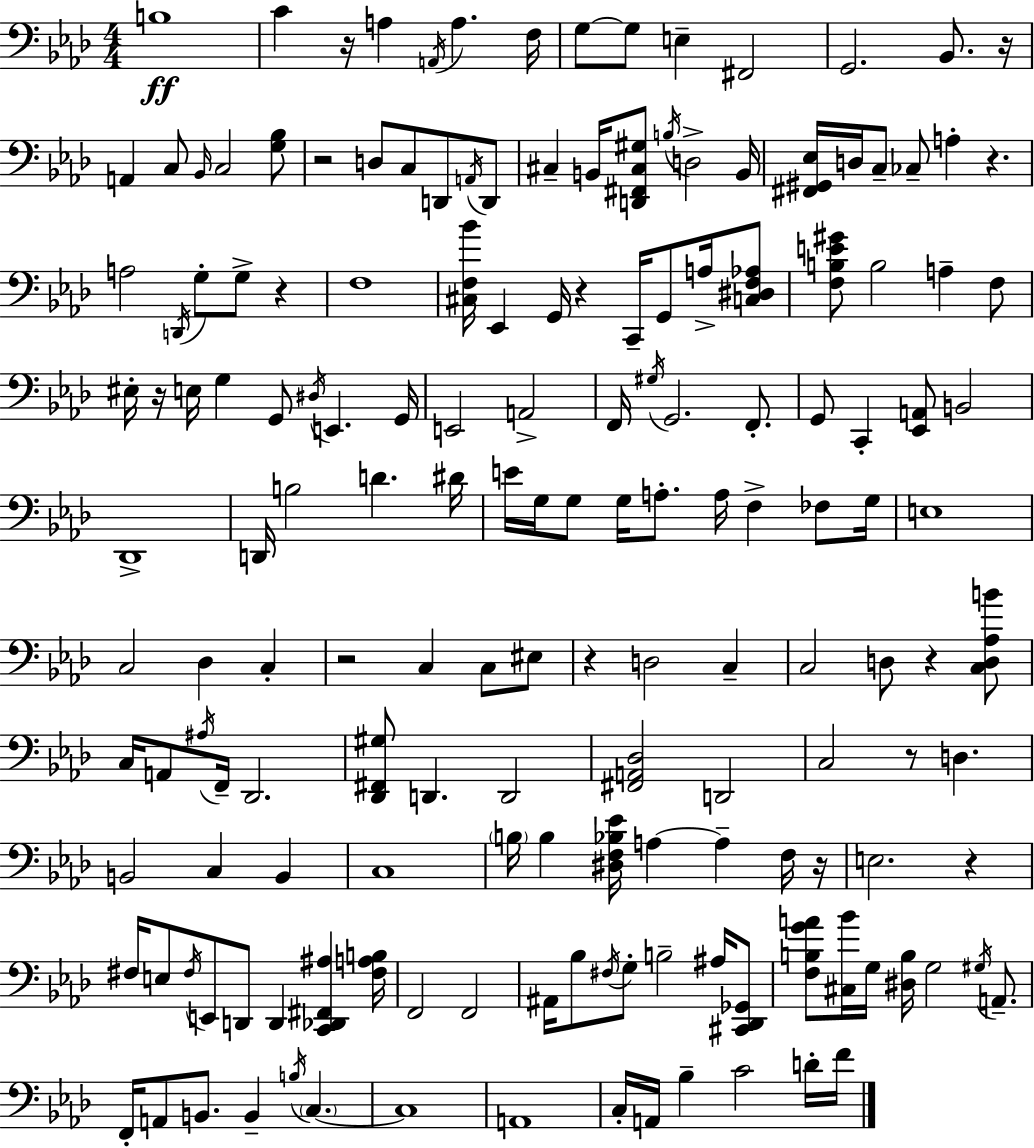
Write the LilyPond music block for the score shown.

{
  \clef bass
  \numericTimeSignature
  \time 4/4
  \key aes \major
  b1\ff | c'4 r16 a4 \acciaccatura { a,16 } a4. f16 | g8~ g8 e4-- fis,2 | g,2. bes,8. r16 | \break a,4 c8 \grace { bes,16 } c2 <g bes>8 | r2 d8 c8 d,8 \acciaccatura { a,16 } d,8 | cis4-- b,16 <d, fis, cis gis>8 \acciaccatura { b16 } d2-> b,16 | <fis, gis, ees>16 d16 c8-- ces8-- a4-. r4. | \break a2 \acciaccatura { d,16 } g8-. g8-> r4 | f1 | <cis f bes'>16 ees,4 g,16 r4 c,16-- g,8 a16-> <c dis f aes>8 | <f b e' gis'>8 b2 a4-- f8 | \break eis16-. r16 e16 g4 g,8 \acciaccatura { dis16 } e,4. g,16 | e,2 a,2-> | f,16 \acciaccatura { gis16 } g,2. f,8.-. | g,8 c,4-. <ees, a,>8 b,2 | \break des,1-> | d,16 b2 d'4. dis'16 | e'16 g16 g8 g16 a8.-. a16 f4-> fes8 g16 | e1 | \break c2 des4 c4-. | r2 c4 c8 eis8 | r4 d2 c4-- | c2 d8 r4 <c d aes b'>8 | \break c16 a,8 \acciaccatura { ais16 } f,16-- des,2. | <des, fis, gis>8 d,4. d,2 | <fis, a, des>2 d,2 | c2 r8 d4. | \break b,2 c4 b,4 | c1 | \parenthesize b16 b4 <dis f bes ees'>16 a4~ a4-- f16 r16 | e2. r4 | \break fis16 e8 \acciaccatura { fis16 } e,8 d,8 d,4 <c, des, fis, ais>4 <fis a b>16 | f,2 f,2 | ais,16 bes8 \acciaccatura { fis16 } g8-. b2-- ais16 <cis, des, ges,>8 | <f b g' a'>8 <cis bes'>16 g16 <dis b>16 g2 \acciaccatura { gis16 } a,8.-- | \break f,16-. a,8 b,8. b,4-- \acciaccatura { b16 } \parenthesize c4.~ | c1 | a,1 | c16-. a,16 bes4-- c'2 d'16-. f'16 | \break \bar "|."
}